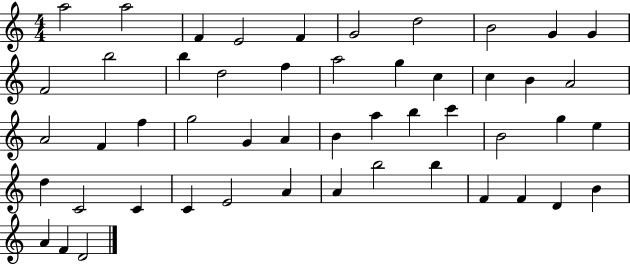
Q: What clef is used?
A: treble